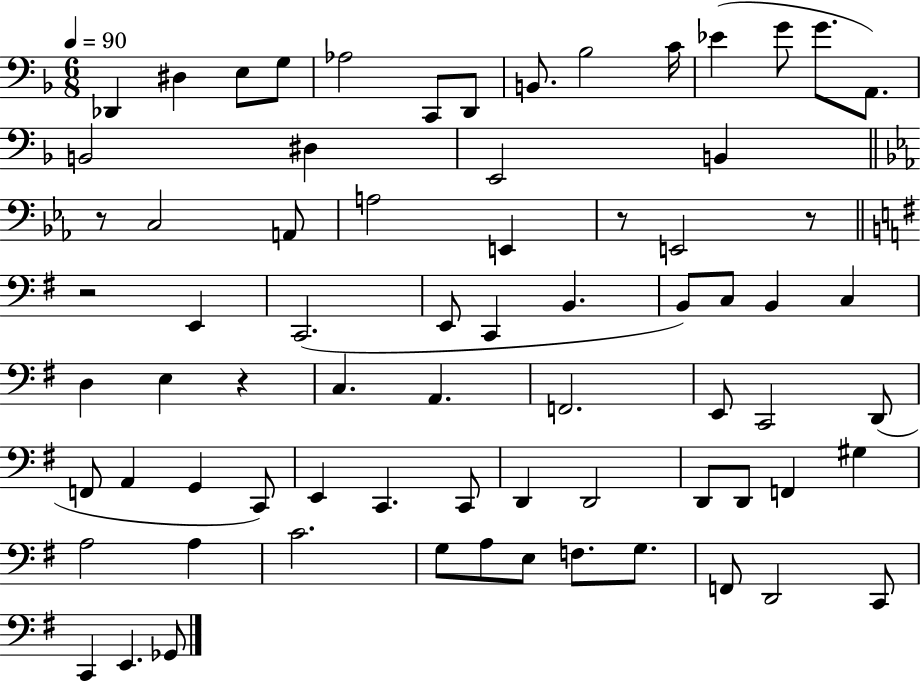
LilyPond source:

{
  \clef bass
  \numericTimeSignature
  \time 6/8
  \key f \major
  \tempo 4 = 90
  des,4 dis4 e8 g8 | aes2 c,8 d,8 | b,8. bes2 c'16 | ees'4( g'8 g'8. a,8.) | \break b,2 dis4 | e,2 b,4 | \bar "||" \break \key ees \major r8 c2 a,8 | a2 e,4 | r8 e,2 r8 | \bar "||" \break \key g \major r2 e,4 | c,2.( | e,8 c,4 b,4. | b,8) c8 b,4 c4 | \break d4 e4 r4 | c4. a,4. | f,2. | e,8 c,2 d,8( | \break f,8 a,4 g,4 c,8) | e,4 c,4. c,8 | d,4 d,2 | d,8 d,8 f,4 gis4 | \break a2 a4 | c'2. | g8 a8 e8 f8. g8. | f,8 d,2 c,8 | \break c,4 e,4. ges,8 | \bar "|."
}